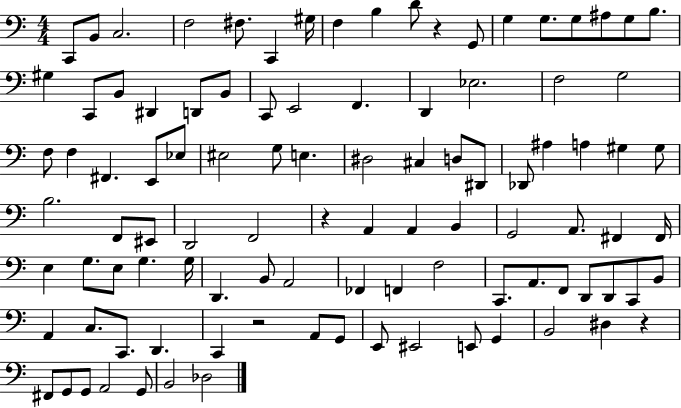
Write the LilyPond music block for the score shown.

{
  \clef bass
  \numericTimeSignature
  \time 4/4
  \key c \major
  c,8 b,8 c2. | f2 fis8. c,4 gis16 | f4 b4 d'8 r4 g,8 | g4 g8. g8 ais8 g8 b8. | \break gis4 c,8 b,8 dis,4 d,8 b,8 | c,8 e,2 f,4. | d,4 ees2. | f2 g2 | \break f8 f4 fis,4. e,8 ees8 | eis2 g8 e4. | dis2 cis4 d8 dis,8 | des,8 ais4 a4 gis4 gis8 | \break b2. f,8 eis,8 | d,2 f,2 | r4 a,4 a,4 b,4 | g,2 a,8. fis,4 fis,16 | \break e4 g8. e8 g4. g16 | d,4. b,8 a,2 | fes,4 f,4 f2 | c,8. a,8. f,8 d,8 d,8 c,8 b,8 | \break a,4 c8. c,8. d,4. | c,4 r2 a,8 g,8 | e,8 eis,2 e,8 g,4 | b,2 dis4 r4 | \break fis,8 g,8 g,8 a,2 g,8 | b,2 des2 | \bar "|."
}